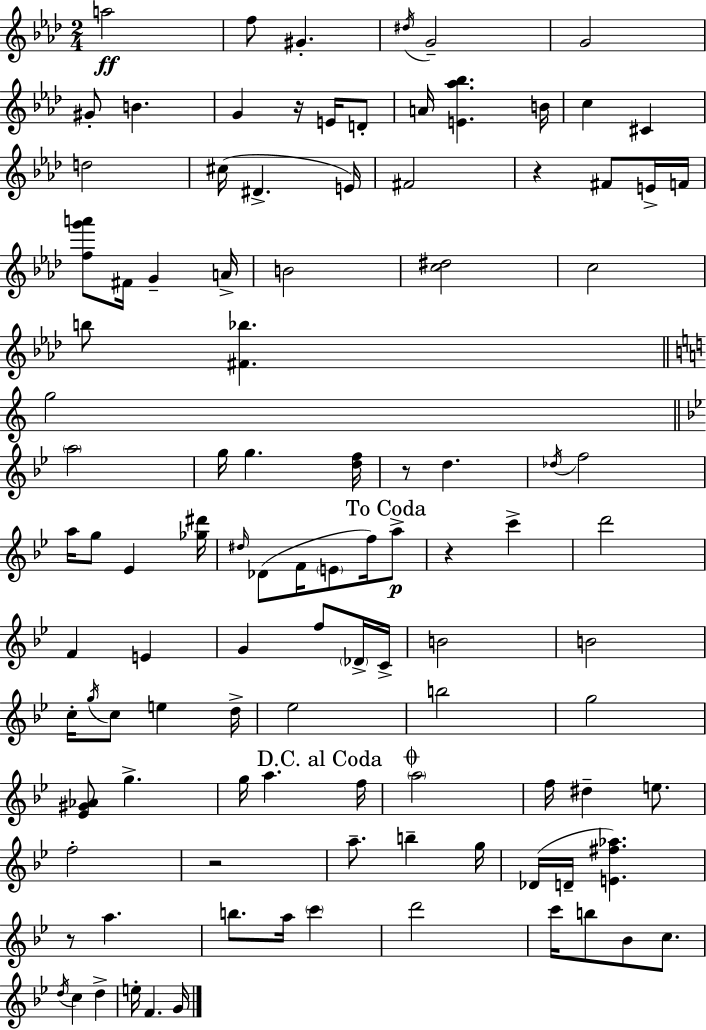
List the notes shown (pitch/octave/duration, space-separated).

A5/h F5/e G#4/q. {D#5/s} G4/h G4/h G#4/e B4/q. G4/q R/s E4/s D4/e A4/s [E4,Ab5,Bb5]/q. B4/s C5/q C#4/q D5/h C#5/s D#4/q. E4/s F#4/h R/q F#4/e E4/s F4/s [F5,G6,A6]/e F#4/s G4/q A4/s B4/h [C5,D#5]/h C5/h B5/e [F#4,Bb5]/q. G5/h A5/h G5/s G5/q. [D5,F5]/s R/e D5/q. {Db5/s} F5/h A5/s G5/e Eb4/q [Gb5,D#6]/s {D#5/s} Db4/e F4/s E4/e F5/s A5/e R/q C6/q D6/h F4/q E4/q G4/q F5/e Db4/s C4/s B4/h B4/h C5/s {G5/s} C5/e E5/q D5/s Eb5/h B5/h G5/h [Eb4,G#4,Ab4]/e G5/q. G5/s A5/q. F5/s A5/h F5/s D#5/q E5/e. F5/h R/h A5/e. B5/q G5/s Db4/s D4/s [E4,F#5,Ab5]/q. R/e A5/q. B5/e. A5/s C6/q D6/h C6/s B5/e Bb4/e C5/e. {D5/s} C5/q D5/q E5/s F4/q. G4/s